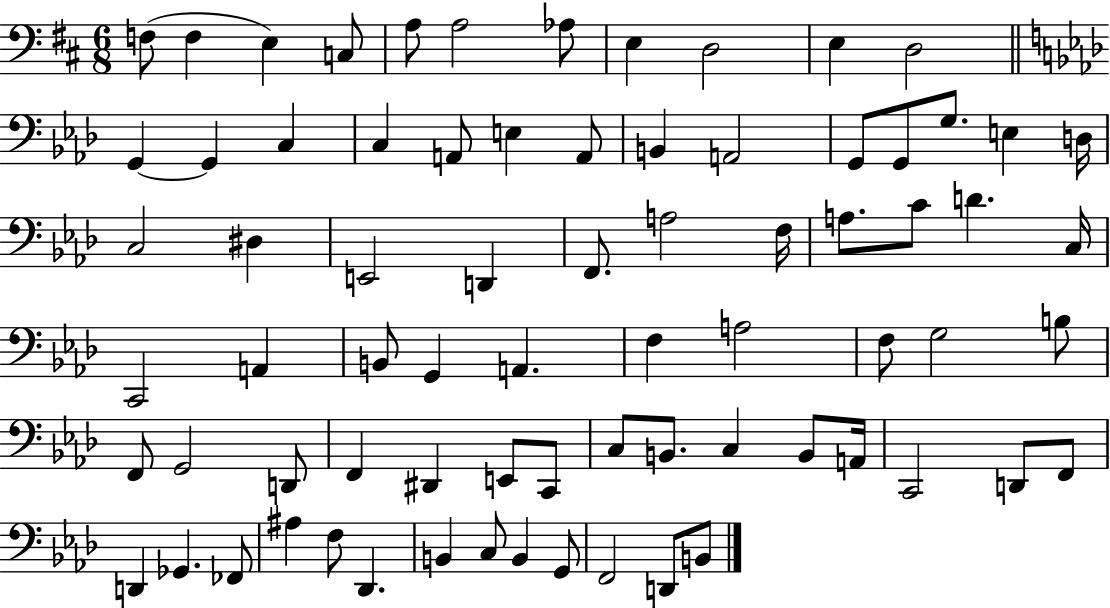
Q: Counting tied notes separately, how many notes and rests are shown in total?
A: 74